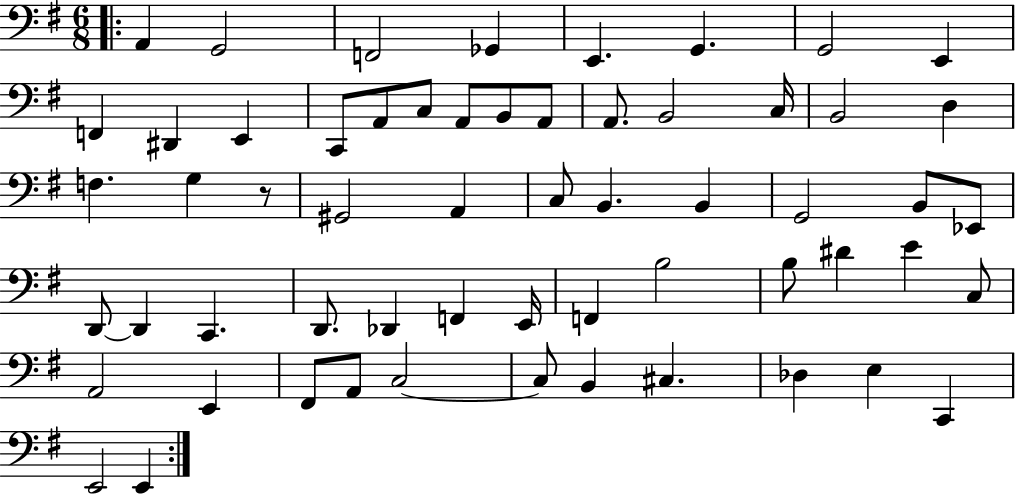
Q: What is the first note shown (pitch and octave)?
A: A2